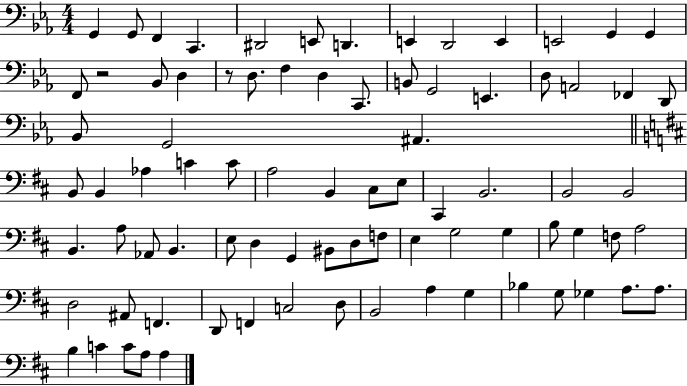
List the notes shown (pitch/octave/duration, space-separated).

G2/q G2/e F2/q C2/q. D#2/h E2/e D2/q. E2/q D2/h E2/q E2/h G2/q G2/q F2/e R/h Bb2/e D3/q R/e D3/e. F3/q D3/q C2/e. B2/e G2/h E2/q. D3/e A2/h Fb2/q D2/e Bb2/e G2/h A#2/q. B2/e B2/q Ab3/q C4/q C4/e A3/h B2/q C#3/e E3/e C#2/q B2/h. B2/h B2/h B2/q. A3/e Ab2/e B2/q. E3/e D3/q G2/q B#2/e D3/e F3/e E3/q G3/h G3/q B3/e G3/q F3/e A3/h D3/h A#2/e F2/q. D2/e F2/q C3/h D3/e B2/h A3/q G3/q Bb3/q G3/e Gb3/q A3/e. A3/e. B3/q C4/q C4/e A3/e A3/q